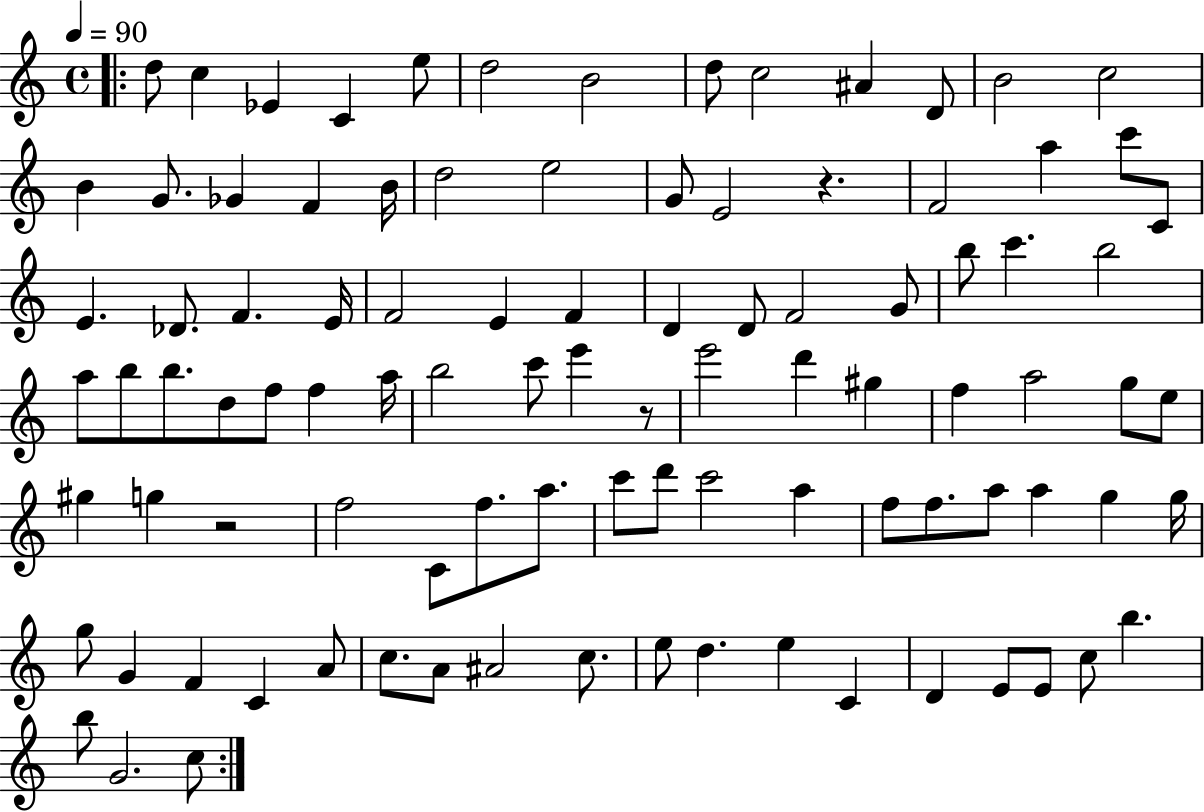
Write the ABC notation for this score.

X:1
T:
M:C
L:1/8
Q:1/4=90
K:C
|: d c2 _E2 C2 =e | d4 B4 | d c4 ^A2 D | B4 c4 |
B2 G3/2 _G2 F2 B/2 | d4 e4 | G E4 z3 | F4 a2 c' C |
E3 _D3/2 F3 E/2 | F4 E2 F2 | D2 D F4 G | b c'3 b4 |
a b b3/2 d f f2 a/2 | b4 c' e'2 z | e'4 d'2 ^g2 | f2 a4 g e |
^g2 =g2 z4 | f4 C f3/2 a3/2 | c' d' c'4 a2 | f f3/2 a a2 g2 g/2 |
g G2 F2 C2 A | c3/2 A ^A4 c3/2 | e d3 e2 C2 | D2 E E c b3 |
b G6 c :|